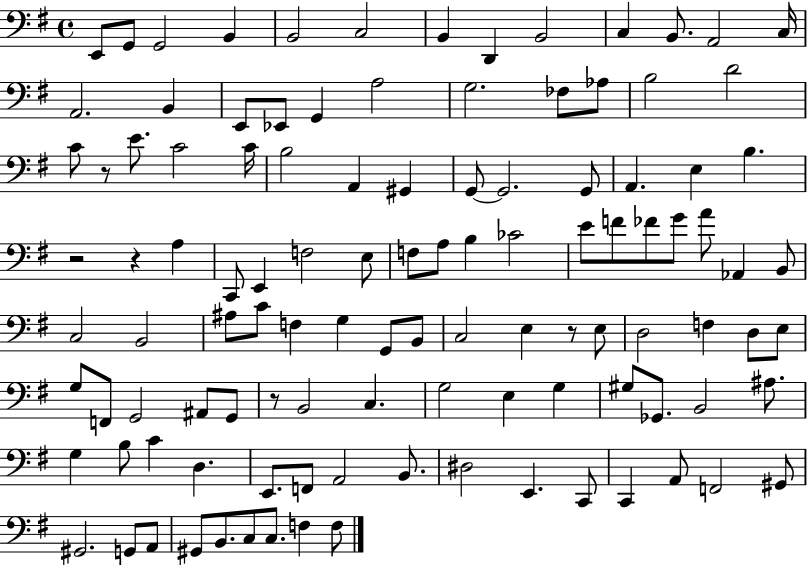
{
  \clef bass
  \time 4/4
  \defaultTimeSignature
  \key g \major
  e,8 g,8 g,2 b,4 | b,2 c2 | b,4 d,4 b,2 | c4 b,8. a,2 c16 | \break a,2. b,4 | e,8 ees,8 g,4 a2 | g2. fes8 aes8 | b2 d'2 | \break c'8 r8 e'8. c'2 c'16 | b2 a,4 gis,4 | g,8~ g,2. g,8 | a,4. e4 b4. | \break r2 r4 a4 | c,8 e,4 f2 e8 | f8 a8 b4 ces'2 | e'8 f'8 fes'8 g'8 a'8 aes,4 b,8 | \break c2 b,2 | ais8 c'8 f4 g4 g,8 b,8 | c2 e4 r8 e8 | d2 f4 d8 e8 | \break g8 f,8 g,2 ais,8 g,8 | r8 b,2 c4. | g2 e4 g4 | gis8 ges,8. b,2 ais8. | \break g4 b8 c'4 d4. | e,8. f,8 a,2 b,8. | dis2 e,4. c,8 | c,4 a,8 f,2 gis,8 | \break gis,2. g,8 a,8 | gis,8 b,8. c8 c8. f4 f8 | \bar "|."
}